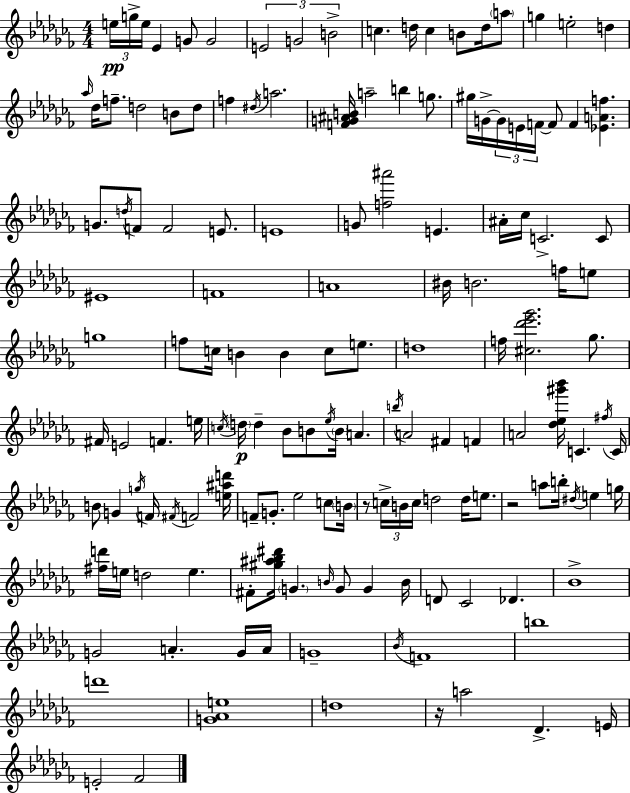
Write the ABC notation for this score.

X:1
T:
M:4/4
L:1/8
K:Abm
(3!pp!=e/2 !accent!=g/2 =e/2 _E2 =G =G4 | (3=E4 =G4 !accent!=B4 | =c3 =d/2 =c2 =B =d/2 =a | =g2 .=e4 =d2 |
{a/2} d/2 !tenuto!=f3/2 =d4 =B =d | =f2 {/^d/2} =a6 | [=F=G^A=B]/2 !tenuto!=a4 =b2 =g3/2 | ^g/2 !accent!=G/2- (3=G/2 =E/2 =F/2- =F =F2 [_E=A=f]3 |
=G3/2 {/=d/2} =F =F4 =E3/2 | =E8 | =G [=f^a']4 =E3 | .^A/2 c/2 !accent!=C6 =C |
^E8 | =F8 | =A8 | ^B/2 =B6 =f/2 =e |
=g8 | =f =c/2 =B2 =B2 =c =e3/2 | =d8 | =f/2 [^cd'e'g']6 g3/2 |
^F/2 =E4 =F3 =e/2 | {/=c/2} !p!=d/2 !tenuto!=d2 B =B {/e/2} =B/2 =A3 | {/=b/2} =A4 ^F2 =F2 | =A4 [de^g'b']/2 =C3 {/^f/2} =C/2 |
=B =G2 {/=g/2} =F/2 {/^F/2} =F4 [=e^a=d']/2 | !tenuto!=F .=G3/2 e4 =c =B/2 | z (3!accent!=c/2 =B/2 =c/2 =d4 =d/2 =e3/2 | z4 =a .=b/2 {/^d/2} =e2 =g/2 |
[^f=d']/2 =e/2 =d4 =e3 | .^F [^g^ab^d']/2 =G3 {=B/2} =G =G2 =B/2 | =D C4 _D3 | !accent!B8 |
=G4 .=A3 =G/2 =A/2 | !tenuto!=G8 | {/B/2} =F8 | =b8 |
=d'8 | [=GA=e]8 | =d8 | z/2 =a4 !accent!D3 =E/2 |
.=E4 F4 |]